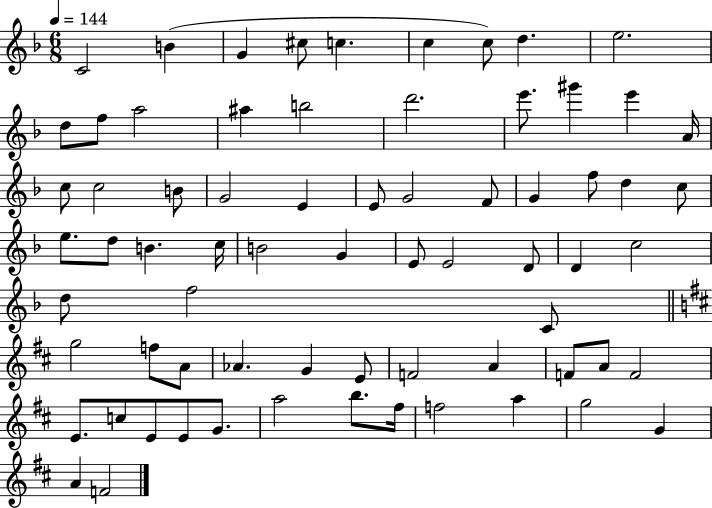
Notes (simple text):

C4/h B4/q G4/q C#5/e C5/q. C5/q C5/e D5/q. E5/h. D5/e F5/e A5/h A#5/q B5/h D6/h. E6/e. G#6/q E6/q A4/s C5/e C5/h B4/e G4/h E4/q E4/e G4/h F4/e G4/q F5/e D5/q C5/e E5/e. D5/e B4/q. C5/s B4/h G4/q E4/e E4/h D4/e D4/q C5/h D5/e F5/h C4/e G5/h F5/e A4/e Ab4/q. G4/q E4/e F4/h A4/q F4/e A4/e F4/h E4/e. C5/e E4/e E4/e G4/e. A5/h B5/e. F#5/s F5/h A5/q G5/h G4/q A4/q F4/h